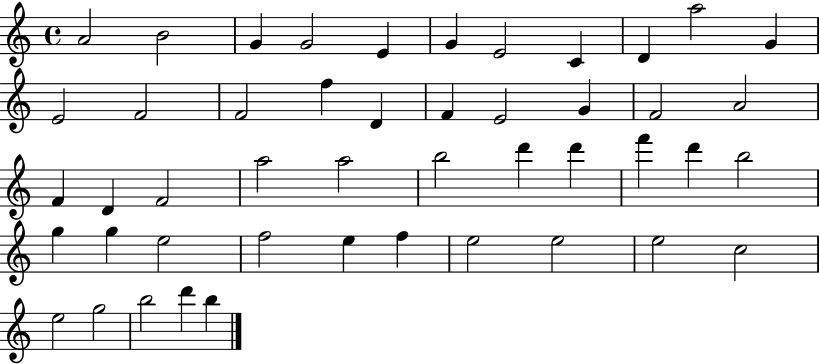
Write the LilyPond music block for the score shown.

{
  \clef treble
  \time 4/4
  \defaultTimeSignature
  \key c \major
  a'2 b'2 | g'4 g'2 e'4 | g'4 e'2 c'4 | d'4 a''2 g'4 | \break e'2 f'2 | f'2 f''4 d'4 | f'4 e'2 g'4 | f'2 a'2 | \break f'4 d'4 f'2 | a''2 a''2 | b''2 d'''4 d'''4 | f'''4 d'''4 b''2 | \break g''4 g''4 e''2 | f''2 e''4 f''4 | e''2 e''2 | e''2 c''2 | \break e''2 g''2 | b''2 d'''4 b''4 | \bar "|."
}